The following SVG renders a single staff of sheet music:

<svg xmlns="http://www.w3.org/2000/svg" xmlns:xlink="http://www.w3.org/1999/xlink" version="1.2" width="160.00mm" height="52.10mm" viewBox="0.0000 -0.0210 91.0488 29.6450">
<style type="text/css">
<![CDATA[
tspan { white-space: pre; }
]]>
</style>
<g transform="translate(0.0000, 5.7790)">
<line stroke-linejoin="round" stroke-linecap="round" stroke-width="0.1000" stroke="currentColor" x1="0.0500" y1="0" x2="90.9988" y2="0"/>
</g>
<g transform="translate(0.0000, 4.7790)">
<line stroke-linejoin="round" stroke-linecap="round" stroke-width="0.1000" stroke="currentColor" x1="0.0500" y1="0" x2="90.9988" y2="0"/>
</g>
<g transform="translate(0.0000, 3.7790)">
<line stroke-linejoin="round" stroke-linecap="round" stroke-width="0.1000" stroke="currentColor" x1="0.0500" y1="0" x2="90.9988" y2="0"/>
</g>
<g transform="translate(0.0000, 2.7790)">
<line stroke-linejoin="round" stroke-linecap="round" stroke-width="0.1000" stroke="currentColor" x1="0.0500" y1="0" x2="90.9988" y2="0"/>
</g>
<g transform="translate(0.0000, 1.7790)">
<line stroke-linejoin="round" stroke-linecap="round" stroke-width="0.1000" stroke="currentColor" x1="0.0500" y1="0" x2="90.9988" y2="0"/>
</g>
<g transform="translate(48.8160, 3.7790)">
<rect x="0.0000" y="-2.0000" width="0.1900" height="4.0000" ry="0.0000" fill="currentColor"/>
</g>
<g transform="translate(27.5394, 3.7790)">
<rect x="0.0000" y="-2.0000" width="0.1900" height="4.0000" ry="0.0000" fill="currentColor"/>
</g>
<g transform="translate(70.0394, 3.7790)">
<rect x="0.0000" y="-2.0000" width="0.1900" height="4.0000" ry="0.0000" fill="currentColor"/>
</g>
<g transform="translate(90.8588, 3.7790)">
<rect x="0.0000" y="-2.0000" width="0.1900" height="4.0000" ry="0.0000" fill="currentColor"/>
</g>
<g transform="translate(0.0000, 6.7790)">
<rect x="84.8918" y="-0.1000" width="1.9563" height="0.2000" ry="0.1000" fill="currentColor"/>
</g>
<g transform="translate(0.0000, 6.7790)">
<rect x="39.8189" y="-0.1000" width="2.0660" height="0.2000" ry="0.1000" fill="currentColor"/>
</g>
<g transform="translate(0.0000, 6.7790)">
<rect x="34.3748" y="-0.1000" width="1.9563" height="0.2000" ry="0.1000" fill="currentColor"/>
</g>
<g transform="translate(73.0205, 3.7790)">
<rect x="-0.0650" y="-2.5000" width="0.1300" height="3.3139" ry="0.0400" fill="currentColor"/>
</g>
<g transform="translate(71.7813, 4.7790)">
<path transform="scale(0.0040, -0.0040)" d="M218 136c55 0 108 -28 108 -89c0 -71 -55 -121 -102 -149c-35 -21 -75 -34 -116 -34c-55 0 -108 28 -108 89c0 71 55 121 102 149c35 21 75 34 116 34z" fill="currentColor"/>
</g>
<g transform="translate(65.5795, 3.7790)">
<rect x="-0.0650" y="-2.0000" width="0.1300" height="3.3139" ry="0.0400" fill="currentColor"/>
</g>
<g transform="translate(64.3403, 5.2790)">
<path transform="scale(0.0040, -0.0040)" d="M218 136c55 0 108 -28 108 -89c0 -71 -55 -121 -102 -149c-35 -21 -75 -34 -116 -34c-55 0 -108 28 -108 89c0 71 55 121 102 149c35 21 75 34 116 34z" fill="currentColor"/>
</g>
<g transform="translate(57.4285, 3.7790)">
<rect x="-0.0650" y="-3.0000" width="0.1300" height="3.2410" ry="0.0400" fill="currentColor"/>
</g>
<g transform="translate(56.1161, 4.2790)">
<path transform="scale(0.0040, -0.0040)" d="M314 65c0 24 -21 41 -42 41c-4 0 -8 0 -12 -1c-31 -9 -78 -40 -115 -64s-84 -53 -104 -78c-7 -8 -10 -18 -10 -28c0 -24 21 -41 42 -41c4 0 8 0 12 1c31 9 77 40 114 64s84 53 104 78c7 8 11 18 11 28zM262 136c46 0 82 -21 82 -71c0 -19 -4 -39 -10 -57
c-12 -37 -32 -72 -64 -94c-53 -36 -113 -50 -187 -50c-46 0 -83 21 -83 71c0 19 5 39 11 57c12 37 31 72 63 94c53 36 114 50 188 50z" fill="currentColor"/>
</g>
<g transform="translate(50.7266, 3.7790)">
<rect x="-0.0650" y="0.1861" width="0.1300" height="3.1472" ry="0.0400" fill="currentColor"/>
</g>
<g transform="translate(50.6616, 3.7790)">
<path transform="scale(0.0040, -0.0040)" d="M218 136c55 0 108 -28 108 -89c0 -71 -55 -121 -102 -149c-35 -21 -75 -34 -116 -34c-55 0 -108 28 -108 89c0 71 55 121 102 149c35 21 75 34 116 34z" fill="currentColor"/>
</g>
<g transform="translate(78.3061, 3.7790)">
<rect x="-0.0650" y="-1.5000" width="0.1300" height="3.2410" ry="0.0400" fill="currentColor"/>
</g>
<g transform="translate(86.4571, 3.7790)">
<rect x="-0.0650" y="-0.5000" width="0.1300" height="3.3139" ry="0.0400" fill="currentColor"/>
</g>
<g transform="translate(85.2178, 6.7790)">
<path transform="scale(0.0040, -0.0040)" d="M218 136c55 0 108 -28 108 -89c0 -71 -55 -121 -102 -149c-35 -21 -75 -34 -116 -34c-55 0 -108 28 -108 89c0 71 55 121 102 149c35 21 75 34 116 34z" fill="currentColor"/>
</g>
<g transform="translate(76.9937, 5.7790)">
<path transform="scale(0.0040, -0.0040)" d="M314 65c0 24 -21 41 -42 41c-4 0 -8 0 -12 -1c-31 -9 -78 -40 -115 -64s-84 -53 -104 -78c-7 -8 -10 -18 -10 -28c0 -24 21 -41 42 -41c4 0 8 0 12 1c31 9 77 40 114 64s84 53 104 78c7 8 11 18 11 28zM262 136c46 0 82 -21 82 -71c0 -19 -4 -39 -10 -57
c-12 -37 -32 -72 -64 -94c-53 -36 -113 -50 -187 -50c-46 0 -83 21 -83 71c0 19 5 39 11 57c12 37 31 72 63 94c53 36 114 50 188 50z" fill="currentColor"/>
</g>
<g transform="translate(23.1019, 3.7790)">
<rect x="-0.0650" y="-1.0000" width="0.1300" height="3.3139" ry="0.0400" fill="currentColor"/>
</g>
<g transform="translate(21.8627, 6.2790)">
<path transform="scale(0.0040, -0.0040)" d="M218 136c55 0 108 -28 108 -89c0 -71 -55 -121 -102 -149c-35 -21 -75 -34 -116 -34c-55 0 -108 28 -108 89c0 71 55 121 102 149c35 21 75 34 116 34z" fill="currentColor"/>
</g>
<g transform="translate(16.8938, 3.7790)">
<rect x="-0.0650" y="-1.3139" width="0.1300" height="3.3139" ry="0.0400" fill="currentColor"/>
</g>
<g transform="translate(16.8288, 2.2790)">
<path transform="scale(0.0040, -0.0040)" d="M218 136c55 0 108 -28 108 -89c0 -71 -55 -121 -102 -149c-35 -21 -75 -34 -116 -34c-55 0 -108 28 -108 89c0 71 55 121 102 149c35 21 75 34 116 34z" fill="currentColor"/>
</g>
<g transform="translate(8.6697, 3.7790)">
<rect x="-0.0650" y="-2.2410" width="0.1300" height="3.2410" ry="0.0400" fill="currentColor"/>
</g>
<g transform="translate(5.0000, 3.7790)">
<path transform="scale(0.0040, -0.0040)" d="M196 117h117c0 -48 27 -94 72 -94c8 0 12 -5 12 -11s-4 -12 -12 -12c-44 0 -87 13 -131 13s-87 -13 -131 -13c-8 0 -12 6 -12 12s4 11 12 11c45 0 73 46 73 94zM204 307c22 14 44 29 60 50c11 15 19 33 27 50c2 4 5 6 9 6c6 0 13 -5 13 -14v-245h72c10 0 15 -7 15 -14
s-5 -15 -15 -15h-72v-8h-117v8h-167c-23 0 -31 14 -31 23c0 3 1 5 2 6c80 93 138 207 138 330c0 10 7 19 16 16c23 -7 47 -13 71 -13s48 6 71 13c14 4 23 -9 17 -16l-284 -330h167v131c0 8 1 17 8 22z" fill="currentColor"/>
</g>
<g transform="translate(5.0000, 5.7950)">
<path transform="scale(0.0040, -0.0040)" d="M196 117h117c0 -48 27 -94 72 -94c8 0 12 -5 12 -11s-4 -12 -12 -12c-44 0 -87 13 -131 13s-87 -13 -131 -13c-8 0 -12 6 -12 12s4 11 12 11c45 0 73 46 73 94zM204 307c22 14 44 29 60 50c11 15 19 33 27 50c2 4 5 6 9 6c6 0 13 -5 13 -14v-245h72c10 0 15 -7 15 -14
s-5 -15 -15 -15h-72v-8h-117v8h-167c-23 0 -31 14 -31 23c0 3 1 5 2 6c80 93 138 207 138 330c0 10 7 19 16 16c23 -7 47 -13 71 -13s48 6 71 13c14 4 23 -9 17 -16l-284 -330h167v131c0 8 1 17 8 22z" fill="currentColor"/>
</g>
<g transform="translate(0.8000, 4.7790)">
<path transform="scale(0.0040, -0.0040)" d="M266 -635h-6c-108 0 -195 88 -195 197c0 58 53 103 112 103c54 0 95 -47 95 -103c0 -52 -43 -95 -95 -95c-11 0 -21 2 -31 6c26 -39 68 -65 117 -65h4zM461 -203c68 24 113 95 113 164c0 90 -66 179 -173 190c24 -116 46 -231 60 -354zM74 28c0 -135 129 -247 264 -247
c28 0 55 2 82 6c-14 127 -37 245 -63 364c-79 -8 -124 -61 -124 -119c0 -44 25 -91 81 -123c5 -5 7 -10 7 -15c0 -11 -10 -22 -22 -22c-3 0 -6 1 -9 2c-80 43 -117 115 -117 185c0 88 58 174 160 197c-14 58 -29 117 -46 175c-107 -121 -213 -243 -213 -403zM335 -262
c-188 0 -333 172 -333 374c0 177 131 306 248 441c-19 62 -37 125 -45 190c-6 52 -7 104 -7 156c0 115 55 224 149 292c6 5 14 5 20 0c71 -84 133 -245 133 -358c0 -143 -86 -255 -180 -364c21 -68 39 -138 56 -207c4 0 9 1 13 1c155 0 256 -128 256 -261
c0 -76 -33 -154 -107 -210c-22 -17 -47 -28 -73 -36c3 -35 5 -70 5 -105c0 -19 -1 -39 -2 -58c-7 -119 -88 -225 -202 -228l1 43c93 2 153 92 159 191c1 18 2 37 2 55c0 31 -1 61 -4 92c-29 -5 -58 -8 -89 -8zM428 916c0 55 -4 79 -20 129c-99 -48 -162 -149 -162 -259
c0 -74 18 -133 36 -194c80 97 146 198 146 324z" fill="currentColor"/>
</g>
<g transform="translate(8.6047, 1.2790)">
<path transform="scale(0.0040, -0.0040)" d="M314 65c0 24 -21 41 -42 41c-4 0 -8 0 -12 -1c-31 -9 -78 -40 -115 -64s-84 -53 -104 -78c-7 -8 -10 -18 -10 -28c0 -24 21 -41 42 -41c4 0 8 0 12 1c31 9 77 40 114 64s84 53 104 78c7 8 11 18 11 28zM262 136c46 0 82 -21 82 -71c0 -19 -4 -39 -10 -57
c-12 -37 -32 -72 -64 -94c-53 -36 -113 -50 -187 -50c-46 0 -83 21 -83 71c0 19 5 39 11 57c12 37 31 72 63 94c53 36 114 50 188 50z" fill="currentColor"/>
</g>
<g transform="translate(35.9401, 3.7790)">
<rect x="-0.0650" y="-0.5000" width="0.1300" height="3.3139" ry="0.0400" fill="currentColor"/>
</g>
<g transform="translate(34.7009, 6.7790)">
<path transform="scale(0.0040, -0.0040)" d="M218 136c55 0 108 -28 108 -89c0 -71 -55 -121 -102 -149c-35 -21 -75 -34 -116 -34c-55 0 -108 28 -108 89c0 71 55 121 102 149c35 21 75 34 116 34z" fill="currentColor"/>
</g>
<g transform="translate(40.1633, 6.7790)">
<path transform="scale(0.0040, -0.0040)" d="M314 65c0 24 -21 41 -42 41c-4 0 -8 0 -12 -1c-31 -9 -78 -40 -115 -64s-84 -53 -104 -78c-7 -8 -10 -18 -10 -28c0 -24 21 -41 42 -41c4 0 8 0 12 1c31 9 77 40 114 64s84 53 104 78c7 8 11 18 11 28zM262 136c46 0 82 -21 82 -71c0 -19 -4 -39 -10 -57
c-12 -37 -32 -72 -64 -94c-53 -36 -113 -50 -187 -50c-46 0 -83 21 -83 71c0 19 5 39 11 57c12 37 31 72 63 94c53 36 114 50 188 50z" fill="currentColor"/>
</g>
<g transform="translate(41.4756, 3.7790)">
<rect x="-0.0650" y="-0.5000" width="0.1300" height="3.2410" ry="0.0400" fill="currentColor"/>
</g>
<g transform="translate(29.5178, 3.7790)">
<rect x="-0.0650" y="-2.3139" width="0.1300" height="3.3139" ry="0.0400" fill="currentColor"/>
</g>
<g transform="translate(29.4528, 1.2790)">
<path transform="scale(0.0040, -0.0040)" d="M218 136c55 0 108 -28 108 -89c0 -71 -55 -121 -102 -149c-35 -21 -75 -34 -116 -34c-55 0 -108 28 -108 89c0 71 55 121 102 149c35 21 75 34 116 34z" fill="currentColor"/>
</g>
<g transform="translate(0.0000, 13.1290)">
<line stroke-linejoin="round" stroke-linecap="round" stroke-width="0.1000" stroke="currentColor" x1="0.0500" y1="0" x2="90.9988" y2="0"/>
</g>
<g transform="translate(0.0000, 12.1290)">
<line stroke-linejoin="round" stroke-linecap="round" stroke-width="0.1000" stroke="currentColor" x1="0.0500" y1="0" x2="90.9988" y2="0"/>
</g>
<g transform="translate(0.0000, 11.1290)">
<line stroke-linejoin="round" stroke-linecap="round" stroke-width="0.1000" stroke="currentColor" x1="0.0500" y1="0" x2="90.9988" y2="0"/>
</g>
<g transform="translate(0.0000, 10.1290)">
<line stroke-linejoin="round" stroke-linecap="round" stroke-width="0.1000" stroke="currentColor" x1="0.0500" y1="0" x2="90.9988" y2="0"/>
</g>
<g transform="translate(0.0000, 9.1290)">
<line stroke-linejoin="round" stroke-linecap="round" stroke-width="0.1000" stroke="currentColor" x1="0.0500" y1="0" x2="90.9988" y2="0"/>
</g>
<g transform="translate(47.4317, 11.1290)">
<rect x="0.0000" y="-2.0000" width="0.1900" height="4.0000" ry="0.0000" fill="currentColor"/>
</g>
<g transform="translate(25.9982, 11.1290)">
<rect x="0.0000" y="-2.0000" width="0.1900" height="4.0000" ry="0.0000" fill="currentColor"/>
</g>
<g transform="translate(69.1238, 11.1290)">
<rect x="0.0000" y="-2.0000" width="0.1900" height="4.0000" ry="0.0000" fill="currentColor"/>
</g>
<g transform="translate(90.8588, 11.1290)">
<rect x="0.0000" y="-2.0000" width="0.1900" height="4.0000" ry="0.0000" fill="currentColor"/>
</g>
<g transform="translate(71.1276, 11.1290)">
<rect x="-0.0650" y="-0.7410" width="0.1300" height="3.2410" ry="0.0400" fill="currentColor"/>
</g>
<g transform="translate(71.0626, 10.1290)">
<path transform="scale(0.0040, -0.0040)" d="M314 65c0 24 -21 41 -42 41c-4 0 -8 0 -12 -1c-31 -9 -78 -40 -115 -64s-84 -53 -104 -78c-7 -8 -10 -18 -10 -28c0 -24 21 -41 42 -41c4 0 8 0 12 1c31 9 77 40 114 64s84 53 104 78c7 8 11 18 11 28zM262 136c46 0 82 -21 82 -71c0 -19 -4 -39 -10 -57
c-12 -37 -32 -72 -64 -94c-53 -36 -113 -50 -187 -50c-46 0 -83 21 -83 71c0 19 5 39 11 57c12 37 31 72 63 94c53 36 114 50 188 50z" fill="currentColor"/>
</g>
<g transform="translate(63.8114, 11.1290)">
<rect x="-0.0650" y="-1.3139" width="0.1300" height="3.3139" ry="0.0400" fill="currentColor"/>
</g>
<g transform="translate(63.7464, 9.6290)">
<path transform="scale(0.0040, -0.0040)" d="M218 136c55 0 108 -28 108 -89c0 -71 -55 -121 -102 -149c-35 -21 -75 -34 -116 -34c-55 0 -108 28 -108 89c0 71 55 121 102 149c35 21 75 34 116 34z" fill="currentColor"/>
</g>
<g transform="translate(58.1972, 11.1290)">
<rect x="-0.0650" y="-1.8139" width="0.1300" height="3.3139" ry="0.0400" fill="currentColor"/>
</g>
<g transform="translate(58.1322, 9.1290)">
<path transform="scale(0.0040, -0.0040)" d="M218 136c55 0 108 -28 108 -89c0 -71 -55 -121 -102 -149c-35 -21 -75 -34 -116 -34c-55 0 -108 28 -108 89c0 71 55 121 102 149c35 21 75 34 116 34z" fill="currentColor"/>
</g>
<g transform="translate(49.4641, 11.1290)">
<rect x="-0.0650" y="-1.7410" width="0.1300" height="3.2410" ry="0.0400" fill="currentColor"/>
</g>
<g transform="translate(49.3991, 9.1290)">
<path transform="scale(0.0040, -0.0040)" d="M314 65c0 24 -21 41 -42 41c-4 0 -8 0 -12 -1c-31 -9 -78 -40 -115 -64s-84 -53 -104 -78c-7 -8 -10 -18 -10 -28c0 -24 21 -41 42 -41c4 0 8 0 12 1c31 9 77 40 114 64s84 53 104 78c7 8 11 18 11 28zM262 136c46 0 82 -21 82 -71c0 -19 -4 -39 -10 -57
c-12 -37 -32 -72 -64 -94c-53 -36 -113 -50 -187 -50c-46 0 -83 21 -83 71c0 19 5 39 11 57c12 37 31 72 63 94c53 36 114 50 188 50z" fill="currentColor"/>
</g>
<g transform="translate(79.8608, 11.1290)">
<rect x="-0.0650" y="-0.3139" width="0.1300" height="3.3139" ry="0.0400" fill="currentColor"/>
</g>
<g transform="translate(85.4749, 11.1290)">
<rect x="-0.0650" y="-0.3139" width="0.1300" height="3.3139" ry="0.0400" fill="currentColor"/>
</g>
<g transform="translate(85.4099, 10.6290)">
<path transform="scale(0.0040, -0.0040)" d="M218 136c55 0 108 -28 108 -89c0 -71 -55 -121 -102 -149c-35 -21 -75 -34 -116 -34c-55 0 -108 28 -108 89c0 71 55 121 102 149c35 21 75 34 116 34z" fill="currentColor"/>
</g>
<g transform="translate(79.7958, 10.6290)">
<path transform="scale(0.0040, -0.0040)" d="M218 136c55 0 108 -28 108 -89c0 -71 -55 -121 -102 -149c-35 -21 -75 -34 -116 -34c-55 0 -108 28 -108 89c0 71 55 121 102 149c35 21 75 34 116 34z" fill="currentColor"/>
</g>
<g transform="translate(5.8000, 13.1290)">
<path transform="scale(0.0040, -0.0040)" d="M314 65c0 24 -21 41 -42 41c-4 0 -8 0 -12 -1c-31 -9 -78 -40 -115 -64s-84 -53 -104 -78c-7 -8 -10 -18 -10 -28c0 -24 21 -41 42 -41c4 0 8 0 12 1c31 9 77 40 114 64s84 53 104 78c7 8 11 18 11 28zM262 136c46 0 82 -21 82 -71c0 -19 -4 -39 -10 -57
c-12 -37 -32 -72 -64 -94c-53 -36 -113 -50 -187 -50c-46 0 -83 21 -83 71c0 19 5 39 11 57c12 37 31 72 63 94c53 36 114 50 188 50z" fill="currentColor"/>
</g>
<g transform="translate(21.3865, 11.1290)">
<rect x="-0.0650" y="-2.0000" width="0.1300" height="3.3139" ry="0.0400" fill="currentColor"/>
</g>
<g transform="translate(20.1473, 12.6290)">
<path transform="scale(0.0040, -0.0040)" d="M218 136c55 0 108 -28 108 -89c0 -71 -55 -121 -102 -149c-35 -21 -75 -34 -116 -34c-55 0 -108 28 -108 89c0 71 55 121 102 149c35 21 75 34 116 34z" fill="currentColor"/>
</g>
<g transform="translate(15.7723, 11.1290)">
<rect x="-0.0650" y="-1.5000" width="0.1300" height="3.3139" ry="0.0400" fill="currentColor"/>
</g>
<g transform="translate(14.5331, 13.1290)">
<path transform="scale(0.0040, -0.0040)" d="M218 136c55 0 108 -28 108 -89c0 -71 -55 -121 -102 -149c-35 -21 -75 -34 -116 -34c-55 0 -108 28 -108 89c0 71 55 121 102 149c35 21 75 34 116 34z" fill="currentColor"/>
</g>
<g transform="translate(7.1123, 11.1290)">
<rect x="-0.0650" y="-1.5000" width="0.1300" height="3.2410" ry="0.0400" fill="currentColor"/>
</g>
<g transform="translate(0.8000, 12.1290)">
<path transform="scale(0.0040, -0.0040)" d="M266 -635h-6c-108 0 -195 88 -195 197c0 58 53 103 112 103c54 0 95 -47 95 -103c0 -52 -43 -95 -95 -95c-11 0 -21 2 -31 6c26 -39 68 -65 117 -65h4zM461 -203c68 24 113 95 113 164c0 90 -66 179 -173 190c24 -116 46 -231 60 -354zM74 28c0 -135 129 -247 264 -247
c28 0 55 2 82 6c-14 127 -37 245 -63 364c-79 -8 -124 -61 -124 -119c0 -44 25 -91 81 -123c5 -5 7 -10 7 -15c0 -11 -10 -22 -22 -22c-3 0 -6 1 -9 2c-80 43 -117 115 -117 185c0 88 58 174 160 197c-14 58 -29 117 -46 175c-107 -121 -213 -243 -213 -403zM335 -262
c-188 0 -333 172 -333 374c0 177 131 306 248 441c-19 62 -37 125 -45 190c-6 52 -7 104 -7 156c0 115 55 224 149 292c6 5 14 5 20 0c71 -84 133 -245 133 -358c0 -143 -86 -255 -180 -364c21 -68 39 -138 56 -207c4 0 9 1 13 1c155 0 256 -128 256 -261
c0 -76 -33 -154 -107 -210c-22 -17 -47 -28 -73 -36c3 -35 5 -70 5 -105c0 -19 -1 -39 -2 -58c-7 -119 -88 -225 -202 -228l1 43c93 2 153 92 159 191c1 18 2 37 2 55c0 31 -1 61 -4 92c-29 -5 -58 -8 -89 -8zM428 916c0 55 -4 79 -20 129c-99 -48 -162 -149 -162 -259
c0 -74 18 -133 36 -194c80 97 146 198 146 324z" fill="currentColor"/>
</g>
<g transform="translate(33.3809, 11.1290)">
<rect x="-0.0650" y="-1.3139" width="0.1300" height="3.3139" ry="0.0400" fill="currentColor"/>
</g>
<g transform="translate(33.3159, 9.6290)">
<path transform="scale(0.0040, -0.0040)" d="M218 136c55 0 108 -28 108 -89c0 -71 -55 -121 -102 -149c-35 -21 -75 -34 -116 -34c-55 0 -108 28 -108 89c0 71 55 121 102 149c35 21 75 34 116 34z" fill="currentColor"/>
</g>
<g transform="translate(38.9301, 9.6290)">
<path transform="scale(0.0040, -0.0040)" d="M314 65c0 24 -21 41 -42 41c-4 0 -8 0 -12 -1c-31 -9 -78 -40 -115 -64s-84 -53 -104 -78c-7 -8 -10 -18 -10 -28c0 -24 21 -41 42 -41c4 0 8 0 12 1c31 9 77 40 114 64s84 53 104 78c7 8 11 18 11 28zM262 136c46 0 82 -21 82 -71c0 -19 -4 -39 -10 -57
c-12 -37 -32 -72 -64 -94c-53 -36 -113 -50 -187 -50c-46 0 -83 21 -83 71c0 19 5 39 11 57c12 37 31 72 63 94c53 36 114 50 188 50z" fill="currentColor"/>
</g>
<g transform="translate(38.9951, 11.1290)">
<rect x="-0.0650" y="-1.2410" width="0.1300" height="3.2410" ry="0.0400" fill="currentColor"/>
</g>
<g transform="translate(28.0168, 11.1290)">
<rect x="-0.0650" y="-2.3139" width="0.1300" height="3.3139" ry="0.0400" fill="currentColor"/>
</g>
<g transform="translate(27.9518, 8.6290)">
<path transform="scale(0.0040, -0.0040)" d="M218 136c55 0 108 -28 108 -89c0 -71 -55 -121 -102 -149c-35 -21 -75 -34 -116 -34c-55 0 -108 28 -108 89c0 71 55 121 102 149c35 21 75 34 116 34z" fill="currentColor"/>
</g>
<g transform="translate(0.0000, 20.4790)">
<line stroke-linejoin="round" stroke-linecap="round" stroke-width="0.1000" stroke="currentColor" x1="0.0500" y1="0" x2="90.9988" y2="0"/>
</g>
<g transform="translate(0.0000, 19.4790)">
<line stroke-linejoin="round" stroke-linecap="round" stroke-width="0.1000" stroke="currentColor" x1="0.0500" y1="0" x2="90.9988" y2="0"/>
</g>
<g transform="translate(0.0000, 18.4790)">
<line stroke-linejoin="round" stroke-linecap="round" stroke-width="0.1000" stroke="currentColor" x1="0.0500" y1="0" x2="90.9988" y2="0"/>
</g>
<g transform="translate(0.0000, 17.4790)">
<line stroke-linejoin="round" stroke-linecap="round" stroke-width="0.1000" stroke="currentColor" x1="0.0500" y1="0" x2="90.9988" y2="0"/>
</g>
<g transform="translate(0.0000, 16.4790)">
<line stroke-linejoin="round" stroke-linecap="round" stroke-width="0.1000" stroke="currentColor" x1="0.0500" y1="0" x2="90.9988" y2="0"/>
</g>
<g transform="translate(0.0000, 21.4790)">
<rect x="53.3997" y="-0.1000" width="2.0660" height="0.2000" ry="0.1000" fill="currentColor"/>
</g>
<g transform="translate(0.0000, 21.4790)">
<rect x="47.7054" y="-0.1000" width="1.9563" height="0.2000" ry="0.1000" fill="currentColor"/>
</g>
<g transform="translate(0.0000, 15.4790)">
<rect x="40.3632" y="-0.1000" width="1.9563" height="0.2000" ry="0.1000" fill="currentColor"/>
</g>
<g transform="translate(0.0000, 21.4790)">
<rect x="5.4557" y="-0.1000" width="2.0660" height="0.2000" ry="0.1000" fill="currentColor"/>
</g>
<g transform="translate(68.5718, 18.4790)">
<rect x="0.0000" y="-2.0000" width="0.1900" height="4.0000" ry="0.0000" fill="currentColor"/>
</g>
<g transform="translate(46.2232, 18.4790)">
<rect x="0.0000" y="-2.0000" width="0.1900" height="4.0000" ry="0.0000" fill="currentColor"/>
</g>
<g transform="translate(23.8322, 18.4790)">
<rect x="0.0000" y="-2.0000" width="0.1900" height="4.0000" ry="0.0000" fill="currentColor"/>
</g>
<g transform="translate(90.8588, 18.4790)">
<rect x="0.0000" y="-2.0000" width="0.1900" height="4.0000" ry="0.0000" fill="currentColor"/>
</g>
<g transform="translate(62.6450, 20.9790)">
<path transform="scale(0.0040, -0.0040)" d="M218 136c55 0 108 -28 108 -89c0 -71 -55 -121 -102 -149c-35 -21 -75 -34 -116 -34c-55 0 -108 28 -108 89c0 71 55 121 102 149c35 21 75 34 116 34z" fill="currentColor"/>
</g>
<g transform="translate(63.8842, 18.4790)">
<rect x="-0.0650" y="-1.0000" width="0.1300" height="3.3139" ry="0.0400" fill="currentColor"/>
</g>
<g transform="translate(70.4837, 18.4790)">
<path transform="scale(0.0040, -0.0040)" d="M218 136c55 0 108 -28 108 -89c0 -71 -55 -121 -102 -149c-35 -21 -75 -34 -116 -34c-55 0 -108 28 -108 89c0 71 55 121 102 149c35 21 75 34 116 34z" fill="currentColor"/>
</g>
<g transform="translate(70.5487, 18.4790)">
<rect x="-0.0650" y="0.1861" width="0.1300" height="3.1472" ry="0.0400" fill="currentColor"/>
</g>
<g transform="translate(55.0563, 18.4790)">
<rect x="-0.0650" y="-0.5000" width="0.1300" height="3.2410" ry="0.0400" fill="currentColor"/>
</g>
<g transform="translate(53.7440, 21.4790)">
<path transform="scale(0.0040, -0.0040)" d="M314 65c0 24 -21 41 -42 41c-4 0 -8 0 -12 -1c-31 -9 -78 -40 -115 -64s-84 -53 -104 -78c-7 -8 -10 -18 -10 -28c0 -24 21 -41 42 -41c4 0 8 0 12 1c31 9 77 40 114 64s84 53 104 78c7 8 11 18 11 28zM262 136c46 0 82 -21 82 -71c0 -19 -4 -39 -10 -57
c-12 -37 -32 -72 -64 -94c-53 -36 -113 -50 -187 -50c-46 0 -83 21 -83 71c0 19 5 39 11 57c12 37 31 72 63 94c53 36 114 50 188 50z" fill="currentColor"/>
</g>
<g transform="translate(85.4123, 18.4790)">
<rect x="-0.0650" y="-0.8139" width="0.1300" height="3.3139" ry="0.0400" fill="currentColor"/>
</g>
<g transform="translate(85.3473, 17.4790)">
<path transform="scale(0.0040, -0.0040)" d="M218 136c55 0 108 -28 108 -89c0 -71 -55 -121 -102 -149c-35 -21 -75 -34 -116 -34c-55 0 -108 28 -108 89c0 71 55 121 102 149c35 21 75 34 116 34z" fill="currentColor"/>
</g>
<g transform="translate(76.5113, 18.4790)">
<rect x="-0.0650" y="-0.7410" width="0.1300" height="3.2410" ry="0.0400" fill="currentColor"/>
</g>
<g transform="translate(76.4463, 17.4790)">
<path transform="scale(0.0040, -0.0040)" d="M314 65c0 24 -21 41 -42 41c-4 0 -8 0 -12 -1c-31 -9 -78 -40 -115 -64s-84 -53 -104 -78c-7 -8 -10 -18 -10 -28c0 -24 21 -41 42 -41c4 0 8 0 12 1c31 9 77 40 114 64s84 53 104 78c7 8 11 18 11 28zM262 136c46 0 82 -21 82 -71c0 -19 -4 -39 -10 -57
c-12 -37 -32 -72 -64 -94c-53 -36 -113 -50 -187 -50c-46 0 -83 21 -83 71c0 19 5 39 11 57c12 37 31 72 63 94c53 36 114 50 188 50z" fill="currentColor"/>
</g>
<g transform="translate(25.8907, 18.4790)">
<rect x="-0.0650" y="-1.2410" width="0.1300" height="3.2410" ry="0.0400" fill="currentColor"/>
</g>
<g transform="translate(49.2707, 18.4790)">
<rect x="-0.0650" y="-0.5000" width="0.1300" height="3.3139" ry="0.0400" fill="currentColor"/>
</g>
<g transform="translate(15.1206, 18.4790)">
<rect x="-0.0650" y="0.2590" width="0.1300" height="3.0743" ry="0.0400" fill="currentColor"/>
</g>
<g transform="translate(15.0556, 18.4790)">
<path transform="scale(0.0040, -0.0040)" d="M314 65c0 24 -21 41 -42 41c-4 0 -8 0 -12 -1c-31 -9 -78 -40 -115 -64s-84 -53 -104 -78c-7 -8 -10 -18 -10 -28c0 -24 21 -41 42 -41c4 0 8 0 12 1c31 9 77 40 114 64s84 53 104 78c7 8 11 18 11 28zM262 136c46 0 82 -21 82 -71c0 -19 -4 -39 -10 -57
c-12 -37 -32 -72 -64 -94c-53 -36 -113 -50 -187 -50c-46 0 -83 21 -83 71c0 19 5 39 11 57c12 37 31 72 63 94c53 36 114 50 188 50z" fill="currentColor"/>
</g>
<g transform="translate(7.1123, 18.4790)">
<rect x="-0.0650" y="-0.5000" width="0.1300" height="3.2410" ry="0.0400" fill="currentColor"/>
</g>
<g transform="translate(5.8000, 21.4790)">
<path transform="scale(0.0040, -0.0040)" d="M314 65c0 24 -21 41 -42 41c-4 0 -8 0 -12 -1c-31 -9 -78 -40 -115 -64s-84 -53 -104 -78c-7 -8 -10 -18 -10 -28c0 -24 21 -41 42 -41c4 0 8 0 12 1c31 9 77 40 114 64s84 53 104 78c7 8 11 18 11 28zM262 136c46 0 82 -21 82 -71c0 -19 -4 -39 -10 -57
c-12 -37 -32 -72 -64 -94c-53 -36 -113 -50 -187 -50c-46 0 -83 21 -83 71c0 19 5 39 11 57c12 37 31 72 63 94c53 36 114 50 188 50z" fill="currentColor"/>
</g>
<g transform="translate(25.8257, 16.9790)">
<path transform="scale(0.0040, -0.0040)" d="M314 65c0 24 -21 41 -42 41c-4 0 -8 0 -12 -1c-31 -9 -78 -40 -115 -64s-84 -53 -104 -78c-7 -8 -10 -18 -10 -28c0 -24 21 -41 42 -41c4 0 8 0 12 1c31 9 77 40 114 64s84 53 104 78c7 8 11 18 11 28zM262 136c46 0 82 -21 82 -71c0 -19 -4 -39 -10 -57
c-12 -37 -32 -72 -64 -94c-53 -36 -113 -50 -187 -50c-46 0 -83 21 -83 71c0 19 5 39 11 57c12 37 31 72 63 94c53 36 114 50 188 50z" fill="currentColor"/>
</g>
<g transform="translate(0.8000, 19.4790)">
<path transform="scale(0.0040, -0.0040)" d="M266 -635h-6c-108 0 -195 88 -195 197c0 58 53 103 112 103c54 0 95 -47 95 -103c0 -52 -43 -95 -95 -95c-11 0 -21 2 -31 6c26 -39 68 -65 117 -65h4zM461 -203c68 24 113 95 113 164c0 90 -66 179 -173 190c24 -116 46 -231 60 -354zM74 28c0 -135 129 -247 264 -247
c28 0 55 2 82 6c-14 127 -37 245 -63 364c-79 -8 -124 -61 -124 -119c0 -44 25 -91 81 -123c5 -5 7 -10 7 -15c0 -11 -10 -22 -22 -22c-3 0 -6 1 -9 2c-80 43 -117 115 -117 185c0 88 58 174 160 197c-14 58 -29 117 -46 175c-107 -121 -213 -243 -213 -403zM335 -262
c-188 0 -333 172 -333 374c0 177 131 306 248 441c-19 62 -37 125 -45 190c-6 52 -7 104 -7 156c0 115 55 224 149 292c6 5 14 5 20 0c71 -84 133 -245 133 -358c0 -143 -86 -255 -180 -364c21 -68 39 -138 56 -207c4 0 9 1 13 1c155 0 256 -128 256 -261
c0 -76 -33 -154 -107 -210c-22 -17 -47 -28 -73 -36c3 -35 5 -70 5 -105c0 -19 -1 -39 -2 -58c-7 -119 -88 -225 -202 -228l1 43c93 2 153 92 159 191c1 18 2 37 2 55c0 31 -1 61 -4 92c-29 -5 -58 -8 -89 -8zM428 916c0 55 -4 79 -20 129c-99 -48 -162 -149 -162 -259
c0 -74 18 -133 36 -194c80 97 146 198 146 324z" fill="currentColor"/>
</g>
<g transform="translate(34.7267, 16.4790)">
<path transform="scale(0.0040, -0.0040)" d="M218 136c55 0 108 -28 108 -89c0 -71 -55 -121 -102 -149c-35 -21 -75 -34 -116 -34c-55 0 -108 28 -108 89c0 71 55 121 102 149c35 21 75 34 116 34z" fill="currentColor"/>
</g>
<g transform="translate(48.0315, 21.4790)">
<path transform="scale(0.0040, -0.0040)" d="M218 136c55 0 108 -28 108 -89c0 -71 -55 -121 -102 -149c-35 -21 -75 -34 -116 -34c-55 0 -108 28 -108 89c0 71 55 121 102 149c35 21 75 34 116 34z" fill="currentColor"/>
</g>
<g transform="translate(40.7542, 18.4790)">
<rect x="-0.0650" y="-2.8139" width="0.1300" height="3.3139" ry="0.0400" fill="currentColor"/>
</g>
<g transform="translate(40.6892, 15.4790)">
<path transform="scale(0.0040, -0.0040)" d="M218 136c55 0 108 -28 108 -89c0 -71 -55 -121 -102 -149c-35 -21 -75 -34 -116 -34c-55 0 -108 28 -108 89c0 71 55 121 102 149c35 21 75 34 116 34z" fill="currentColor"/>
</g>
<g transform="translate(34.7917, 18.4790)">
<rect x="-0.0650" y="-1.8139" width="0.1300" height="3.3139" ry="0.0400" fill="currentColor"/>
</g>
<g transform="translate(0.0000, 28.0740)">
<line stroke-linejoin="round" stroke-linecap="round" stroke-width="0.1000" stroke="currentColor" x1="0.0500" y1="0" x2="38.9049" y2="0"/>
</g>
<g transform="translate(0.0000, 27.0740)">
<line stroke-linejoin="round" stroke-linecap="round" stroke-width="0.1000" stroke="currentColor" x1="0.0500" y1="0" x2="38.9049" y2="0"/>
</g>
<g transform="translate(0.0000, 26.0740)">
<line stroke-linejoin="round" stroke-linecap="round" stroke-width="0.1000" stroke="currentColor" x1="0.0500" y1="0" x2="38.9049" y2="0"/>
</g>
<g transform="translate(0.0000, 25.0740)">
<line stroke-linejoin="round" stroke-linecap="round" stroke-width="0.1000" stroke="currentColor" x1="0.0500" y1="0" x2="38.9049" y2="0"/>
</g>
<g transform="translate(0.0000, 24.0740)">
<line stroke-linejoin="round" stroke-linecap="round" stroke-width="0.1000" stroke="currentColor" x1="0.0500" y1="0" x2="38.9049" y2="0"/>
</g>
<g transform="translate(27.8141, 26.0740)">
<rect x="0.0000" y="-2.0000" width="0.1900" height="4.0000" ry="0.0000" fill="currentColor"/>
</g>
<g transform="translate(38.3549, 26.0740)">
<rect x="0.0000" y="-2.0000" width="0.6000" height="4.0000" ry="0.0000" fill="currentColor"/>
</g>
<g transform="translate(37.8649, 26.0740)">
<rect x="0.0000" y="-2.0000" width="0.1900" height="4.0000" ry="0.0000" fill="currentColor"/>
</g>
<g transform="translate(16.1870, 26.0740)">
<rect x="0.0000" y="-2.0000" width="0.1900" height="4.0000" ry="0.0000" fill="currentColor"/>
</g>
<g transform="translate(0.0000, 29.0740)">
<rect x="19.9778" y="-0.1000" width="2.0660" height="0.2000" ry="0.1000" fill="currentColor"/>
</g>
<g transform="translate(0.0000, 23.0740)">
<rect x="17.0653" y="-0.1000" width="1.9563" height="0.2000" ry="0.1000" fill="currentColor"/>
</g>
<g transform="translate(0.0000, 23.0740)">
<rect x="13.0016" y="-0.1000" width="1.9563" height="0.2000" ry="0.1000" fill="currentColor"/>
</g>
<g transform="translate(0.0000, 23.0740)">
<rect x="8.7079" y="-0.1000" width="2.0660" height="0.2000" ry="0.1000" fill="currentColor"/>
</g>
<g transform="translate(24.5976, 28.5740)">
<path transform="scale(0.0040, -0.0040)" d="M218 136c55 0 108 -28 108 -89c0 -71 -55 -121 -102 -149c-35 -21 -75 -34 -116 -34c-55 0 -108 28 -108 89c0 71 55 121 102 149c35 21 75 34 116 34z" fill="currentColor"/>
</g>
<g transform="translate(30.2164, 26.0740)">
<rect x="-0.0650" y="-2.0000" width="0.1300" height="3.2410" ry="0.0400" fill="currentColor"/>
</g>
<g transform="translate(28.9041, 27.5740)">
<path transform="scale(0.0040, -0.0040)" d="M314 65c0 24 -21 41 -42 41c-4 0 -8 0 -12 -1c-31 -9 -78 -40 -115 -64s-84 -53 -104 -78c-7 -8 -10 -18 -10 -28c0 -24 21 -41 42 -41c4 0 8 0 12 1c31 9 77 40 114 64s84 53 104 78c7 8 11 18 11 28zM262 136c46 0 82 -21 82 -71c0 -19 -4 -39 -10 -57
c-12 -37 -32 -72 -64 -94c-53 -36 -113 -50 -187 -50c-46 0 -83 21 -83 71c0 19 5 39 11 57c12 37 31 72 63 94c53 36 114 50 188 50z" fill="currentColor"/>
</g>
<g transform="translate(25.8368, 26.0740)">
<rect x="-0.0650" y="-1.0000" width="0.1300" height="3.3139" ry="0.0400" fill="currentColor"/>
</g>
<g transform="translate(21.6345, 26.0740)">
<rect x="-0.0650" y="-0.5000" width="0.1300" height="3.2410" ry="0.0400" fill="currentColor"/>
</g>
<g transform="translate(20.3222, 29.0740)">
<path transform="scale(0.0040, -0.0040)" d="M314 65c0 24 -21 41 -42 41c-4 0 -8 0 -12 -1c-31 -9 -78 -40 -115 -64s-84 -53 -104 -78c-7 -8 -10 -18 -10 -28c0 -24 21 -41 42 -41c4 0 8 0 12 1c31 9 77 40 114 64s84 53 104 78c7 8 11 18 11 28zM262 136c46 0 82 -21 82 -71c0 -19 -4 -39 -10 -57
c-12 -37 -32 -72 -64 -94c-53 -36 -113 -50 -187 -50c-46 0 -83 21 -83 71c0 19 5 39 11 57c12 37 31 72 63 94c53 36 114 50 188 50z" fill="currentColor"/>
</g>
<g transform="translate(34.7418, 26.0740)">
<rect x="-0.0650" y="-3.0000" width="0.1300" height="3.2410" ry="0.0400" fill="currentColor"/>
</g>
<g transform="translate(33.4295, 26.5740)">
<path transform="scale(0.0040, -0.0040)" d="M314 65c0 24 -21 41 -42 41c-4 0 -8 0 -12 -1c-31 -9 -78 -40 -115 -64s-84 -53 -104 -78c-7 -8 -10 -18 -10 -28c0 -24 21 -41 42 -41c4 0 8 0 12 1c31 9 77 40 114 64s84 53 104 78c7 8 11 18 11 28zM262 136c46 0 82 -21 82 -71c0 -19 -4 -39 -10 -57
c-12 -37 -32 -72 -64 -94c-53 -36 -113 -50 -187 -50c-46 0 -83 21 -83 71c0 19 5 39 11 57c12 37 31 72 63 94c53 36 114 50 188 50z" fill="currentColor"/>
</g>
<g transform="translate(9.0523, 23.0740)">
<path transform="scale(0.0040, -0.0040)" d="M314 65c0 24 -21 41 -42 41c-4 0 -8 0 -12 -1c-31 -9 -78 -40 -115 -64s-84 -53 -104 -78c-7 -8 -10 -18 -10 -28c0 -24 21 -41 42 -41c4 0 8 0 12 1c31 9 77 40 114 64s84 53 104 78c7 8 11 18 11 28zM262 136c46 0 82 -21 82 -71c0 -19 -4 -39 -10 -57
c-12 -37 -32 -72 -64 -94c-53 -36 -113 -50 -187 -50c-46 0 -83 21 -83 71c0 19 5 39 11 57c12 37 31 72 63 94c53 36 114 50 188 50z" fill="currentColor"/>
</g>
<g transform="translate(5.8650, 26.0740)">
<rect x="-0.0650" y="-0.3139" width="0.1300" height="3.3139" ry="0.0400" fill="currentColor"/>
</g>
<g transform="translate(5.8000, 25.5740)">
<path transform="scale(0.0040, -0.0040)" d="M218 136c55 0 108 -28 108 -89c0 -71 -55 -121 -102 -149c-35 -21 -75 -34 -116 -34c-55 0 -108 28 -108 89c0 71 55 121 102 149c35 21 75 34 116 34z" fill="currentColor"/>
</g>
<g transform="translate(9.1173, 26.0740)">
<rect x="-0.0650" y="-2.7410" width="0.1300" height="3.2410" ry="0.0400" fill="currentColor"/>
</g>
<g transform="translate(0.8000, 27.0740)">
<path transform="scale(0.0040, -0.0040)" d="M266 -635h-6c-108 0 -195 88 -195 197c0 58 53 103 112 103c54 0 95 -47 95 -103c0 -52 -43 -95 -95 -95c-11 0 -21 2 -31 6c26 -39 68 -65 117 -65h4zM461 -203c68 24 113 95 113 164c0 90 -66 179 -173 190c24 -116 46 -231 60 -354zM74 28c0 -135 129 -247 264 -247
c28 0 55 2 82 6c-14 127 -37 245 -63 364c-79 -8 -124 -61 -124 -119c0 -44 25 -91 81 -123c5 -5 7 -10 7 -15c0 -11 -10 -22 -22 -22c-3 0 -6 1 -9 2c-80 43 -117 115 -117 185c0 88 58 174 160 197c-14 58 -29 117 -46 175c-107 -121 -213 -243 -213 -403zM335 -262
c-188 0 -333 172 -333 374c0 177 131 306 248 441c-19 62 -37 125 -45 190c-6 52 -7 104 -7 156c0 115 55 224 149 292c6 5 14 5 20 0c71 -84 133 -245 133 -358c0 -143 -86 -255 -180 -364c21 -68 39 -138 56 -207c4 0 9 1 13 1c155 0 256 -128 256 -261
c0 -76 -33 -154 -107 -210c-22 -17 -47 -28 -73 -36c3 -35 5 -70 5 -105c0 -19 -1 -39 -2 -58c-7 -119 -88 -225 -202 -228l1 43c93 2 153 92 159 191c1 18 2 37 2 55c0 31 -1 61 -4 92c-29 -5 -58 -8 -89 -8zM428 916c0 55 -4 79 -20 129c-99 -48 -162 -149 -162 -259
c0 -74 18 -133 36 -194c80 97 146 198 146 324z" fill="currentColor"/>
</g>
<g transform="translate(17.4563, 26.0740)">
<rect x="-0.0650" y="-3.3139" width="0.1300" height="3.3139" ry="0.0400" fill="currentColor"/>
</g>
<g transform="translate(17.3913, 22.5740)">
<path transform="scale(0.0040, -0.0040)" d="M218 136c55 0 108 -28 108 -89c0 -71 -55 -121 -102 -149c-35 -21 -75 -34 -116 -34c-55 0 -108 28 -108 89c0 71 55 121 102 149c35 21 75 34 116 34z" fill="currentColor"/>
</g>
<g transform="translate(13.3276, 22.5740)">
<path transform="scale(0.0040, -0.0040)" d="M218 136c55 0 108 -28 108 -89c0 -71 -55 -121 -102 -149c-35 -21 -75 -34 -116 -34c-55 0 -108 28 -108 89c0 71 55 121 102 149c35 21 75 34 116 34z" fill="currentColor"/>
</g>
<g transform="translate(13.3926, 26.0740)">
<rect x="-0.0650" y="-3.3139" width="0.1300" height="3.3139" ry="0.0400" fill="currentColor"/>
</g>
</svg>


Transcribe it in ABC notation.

X:1
T:
M:4/4
L:1/8
K:C
g4 e2 D2 | g2 C2 C4 | B2 A4 F2 | G2 E4 C2 |
E4 E2 F2 | g2 e2 e4 | f4 f2 e2 | d4 c2 c2 |
C4 B4 | e4 f2 a2 | C2 C4 D2 | B2 d4 d2 |
c2 a4 b2 | b2 C4 D2 | F4 A4 |]